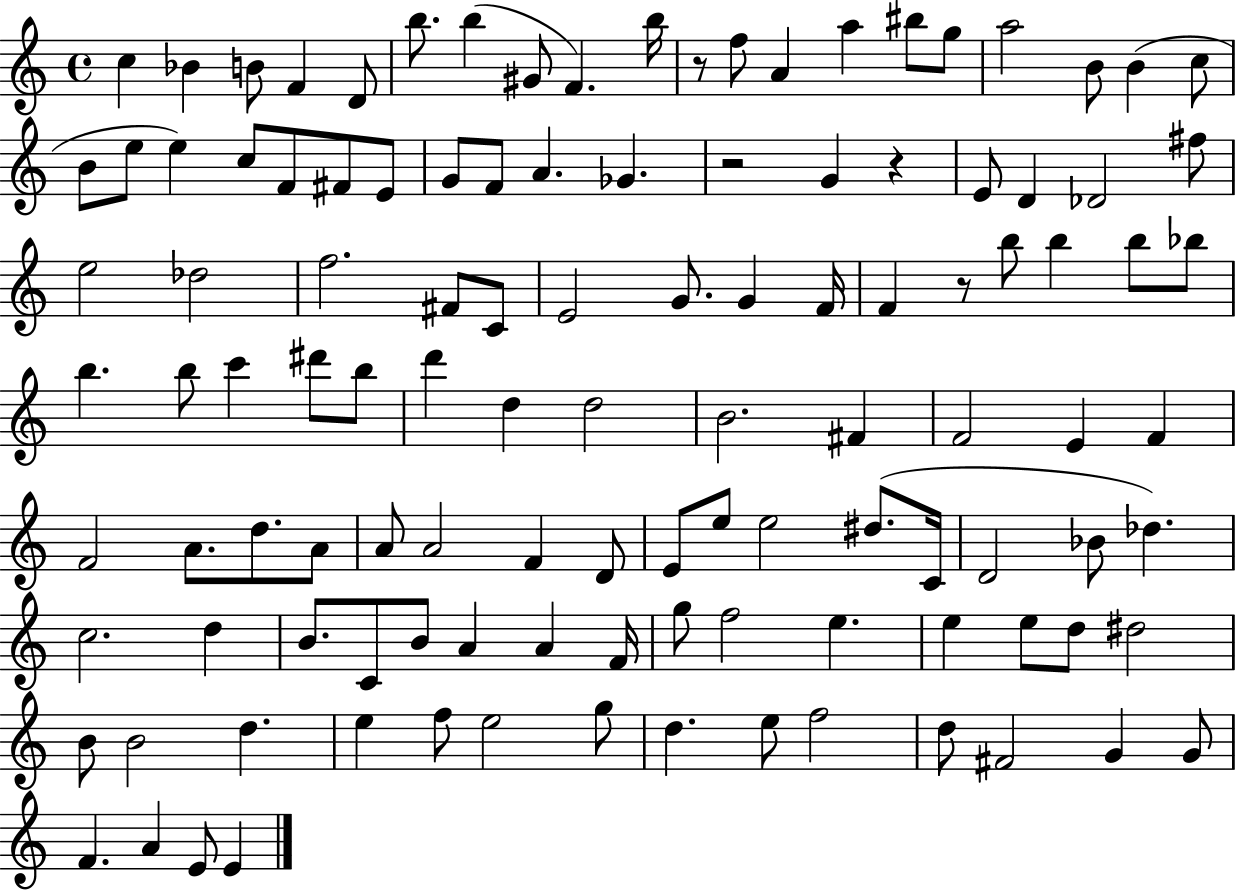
C5/q Bb4/q B4/e F4/q D4/e B5/e. B5/q G#4/e F4/q. B5/s R/e F5/e A4/q A5/q B#5/e G5/e A5/h B4/e B4/q C5/e B4/e E5/e E5/q C5/e F4/e F#4/e E4/e G4/e F4/e A4/q. Gb4/q. R/h G4/q R/q E4/e D4/q Db4/h F#5/e E5/h Db5/h F5/h. F#4/e C4/e E4/h G4/e. G4/q F4/s F4/q R/e B5/e B5/q B5/e Bb5/e B5/q. B5/e C6/q D#6/e B5/e D6/q D5/q D5/h B4/h. F#4/q F4/h E4/q F4/q F4/h A4/e. D5/e. A4/e A4/e A4/h F4/q D4/e E4/e E5/e E5/h D#5/e. C4/s D4/h Bb4/e Db5/q. C5/h. D5/q B4/e. C4/e B4/e A4/q A4/q F4/s G5/e F5/h E5/q. E5/q E5/e D5/e D#5/h B4/e B4/h D5/q. E5/q F5/e E5/h G5/e D5/q. E5/e F5/h D5/e F#4/h G4/q G4/e F4/q. A4/q E4/e E4/q